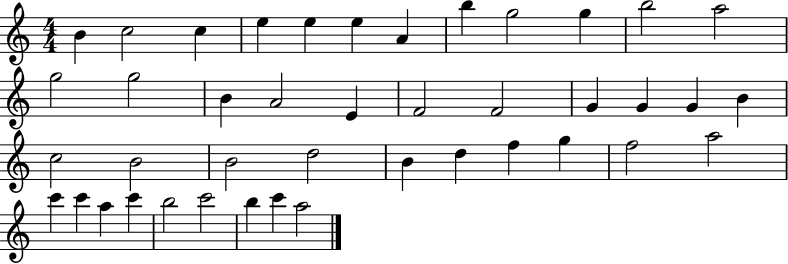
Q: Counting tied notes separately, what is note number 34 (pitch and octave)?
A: C6